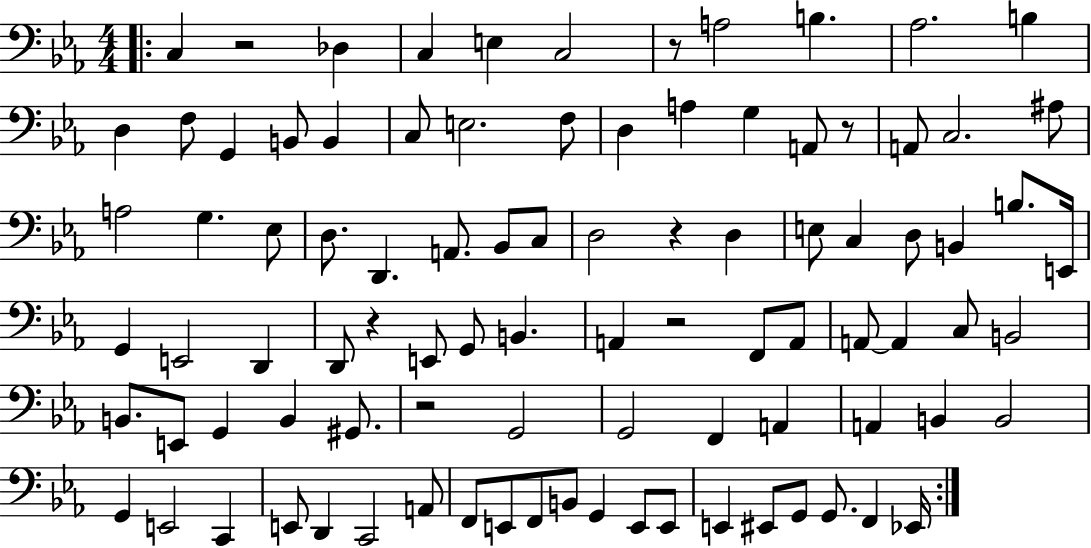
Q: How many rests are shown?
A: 7